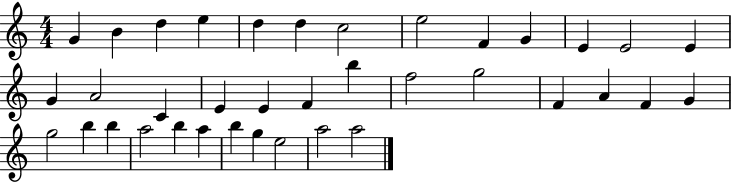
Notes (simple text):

G4/q B4/q D5/q E5/q D5/q D5/q C5/h E5/h F4/q G4/q E4/q E4/h E4/q G4/q A4/h C4/q E4/q E4/q F4/q B5/q F5/h G5/h F4/q A4/q F4/q G4/q G5/h B5/q B5/q A5/h B5/q A5/q B5/q G5/q E5/h A5/h A5/h